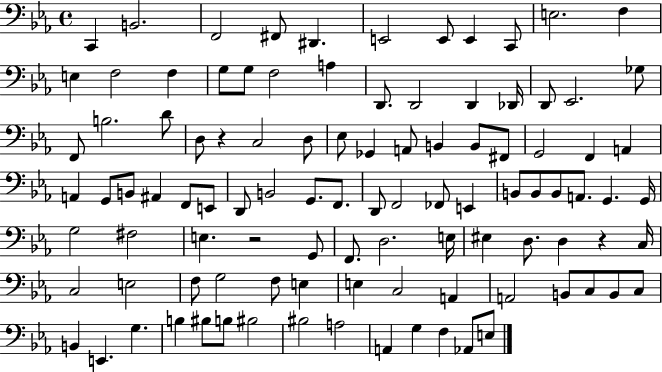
{
  \clef bass
  \time 4/4
  \defaultTimeSignature
  \key ees \major
  c,4 b,2. | f,2 fis,8 dis,4. | e,2 e,8 e,4 c,8 | e2. f4 | \break e4 f2 f4 | g8 g8 f2 a4 | d,8. d,2 d,4 des,16 | d,8 ees,2. ges8 | \break f,8 b2. d'8 | d8 r4 c2 d8 | ees8 ges,4 a,8 b,4 b,8 fis,8 | g,2 f,4 a,4 | \break a,4 g,8 b,8 ais,4 f,8 e,8 | d,8 b,2 g,8. f,8. | d,8 f,2 fes,8 e,4 | b,8 b,8 b,8 a,8. g,4. g,16 | \break g2 fis2 | e4. r2 g,8 | f,8. d2. e16 | eis4 d8. d4 r4 c16 | \break c2 e2 | f8 g2 f8 e4 | e4 c2 a,4 | a,2 b,8 c8 b,8 c8 | \break b,4 e,4. g4. | b4 bis8 b8 bis2 | bis2 a2 | a,4 g4 f4 aes,8 e8 | \break \bar "|."
}